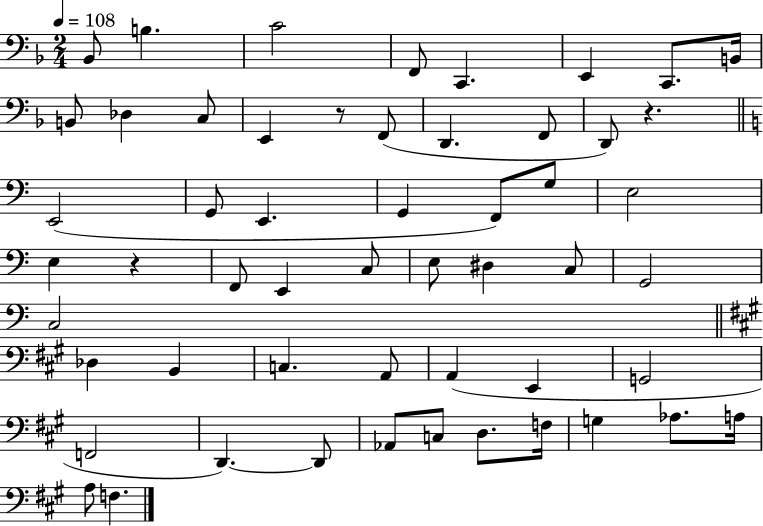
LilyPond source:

{
  \clef bass
  \numericTimeSignature
  \time 2/4
  \key f \major
  \tempo 4 = 108
  bes,8 b4. | c'2 | f,8 c,4. | e,4 c,8. b,16 | \break b,8 des4 c8 | e,4 r8 f,8( | d,4. f,8 | d,8) r4. | \break \bar "||" \break \key c \major e,2( | g,8 e,4. | g,4 f,8) g8 | e2 | \break e4 r4 | f,8 e,4 c8 | e8 dis4 c8 | g,2 | \break c2 | \bar "||" \break \key a \major des4 b,4 | c4. a,8 | a,4( e,4 | g,2 | \break f,2 | d,4.~) d,8 | aes,8 c8 d8. f16 | g4 aes8. a16 | \break a8 f4. | \bar "|."
}